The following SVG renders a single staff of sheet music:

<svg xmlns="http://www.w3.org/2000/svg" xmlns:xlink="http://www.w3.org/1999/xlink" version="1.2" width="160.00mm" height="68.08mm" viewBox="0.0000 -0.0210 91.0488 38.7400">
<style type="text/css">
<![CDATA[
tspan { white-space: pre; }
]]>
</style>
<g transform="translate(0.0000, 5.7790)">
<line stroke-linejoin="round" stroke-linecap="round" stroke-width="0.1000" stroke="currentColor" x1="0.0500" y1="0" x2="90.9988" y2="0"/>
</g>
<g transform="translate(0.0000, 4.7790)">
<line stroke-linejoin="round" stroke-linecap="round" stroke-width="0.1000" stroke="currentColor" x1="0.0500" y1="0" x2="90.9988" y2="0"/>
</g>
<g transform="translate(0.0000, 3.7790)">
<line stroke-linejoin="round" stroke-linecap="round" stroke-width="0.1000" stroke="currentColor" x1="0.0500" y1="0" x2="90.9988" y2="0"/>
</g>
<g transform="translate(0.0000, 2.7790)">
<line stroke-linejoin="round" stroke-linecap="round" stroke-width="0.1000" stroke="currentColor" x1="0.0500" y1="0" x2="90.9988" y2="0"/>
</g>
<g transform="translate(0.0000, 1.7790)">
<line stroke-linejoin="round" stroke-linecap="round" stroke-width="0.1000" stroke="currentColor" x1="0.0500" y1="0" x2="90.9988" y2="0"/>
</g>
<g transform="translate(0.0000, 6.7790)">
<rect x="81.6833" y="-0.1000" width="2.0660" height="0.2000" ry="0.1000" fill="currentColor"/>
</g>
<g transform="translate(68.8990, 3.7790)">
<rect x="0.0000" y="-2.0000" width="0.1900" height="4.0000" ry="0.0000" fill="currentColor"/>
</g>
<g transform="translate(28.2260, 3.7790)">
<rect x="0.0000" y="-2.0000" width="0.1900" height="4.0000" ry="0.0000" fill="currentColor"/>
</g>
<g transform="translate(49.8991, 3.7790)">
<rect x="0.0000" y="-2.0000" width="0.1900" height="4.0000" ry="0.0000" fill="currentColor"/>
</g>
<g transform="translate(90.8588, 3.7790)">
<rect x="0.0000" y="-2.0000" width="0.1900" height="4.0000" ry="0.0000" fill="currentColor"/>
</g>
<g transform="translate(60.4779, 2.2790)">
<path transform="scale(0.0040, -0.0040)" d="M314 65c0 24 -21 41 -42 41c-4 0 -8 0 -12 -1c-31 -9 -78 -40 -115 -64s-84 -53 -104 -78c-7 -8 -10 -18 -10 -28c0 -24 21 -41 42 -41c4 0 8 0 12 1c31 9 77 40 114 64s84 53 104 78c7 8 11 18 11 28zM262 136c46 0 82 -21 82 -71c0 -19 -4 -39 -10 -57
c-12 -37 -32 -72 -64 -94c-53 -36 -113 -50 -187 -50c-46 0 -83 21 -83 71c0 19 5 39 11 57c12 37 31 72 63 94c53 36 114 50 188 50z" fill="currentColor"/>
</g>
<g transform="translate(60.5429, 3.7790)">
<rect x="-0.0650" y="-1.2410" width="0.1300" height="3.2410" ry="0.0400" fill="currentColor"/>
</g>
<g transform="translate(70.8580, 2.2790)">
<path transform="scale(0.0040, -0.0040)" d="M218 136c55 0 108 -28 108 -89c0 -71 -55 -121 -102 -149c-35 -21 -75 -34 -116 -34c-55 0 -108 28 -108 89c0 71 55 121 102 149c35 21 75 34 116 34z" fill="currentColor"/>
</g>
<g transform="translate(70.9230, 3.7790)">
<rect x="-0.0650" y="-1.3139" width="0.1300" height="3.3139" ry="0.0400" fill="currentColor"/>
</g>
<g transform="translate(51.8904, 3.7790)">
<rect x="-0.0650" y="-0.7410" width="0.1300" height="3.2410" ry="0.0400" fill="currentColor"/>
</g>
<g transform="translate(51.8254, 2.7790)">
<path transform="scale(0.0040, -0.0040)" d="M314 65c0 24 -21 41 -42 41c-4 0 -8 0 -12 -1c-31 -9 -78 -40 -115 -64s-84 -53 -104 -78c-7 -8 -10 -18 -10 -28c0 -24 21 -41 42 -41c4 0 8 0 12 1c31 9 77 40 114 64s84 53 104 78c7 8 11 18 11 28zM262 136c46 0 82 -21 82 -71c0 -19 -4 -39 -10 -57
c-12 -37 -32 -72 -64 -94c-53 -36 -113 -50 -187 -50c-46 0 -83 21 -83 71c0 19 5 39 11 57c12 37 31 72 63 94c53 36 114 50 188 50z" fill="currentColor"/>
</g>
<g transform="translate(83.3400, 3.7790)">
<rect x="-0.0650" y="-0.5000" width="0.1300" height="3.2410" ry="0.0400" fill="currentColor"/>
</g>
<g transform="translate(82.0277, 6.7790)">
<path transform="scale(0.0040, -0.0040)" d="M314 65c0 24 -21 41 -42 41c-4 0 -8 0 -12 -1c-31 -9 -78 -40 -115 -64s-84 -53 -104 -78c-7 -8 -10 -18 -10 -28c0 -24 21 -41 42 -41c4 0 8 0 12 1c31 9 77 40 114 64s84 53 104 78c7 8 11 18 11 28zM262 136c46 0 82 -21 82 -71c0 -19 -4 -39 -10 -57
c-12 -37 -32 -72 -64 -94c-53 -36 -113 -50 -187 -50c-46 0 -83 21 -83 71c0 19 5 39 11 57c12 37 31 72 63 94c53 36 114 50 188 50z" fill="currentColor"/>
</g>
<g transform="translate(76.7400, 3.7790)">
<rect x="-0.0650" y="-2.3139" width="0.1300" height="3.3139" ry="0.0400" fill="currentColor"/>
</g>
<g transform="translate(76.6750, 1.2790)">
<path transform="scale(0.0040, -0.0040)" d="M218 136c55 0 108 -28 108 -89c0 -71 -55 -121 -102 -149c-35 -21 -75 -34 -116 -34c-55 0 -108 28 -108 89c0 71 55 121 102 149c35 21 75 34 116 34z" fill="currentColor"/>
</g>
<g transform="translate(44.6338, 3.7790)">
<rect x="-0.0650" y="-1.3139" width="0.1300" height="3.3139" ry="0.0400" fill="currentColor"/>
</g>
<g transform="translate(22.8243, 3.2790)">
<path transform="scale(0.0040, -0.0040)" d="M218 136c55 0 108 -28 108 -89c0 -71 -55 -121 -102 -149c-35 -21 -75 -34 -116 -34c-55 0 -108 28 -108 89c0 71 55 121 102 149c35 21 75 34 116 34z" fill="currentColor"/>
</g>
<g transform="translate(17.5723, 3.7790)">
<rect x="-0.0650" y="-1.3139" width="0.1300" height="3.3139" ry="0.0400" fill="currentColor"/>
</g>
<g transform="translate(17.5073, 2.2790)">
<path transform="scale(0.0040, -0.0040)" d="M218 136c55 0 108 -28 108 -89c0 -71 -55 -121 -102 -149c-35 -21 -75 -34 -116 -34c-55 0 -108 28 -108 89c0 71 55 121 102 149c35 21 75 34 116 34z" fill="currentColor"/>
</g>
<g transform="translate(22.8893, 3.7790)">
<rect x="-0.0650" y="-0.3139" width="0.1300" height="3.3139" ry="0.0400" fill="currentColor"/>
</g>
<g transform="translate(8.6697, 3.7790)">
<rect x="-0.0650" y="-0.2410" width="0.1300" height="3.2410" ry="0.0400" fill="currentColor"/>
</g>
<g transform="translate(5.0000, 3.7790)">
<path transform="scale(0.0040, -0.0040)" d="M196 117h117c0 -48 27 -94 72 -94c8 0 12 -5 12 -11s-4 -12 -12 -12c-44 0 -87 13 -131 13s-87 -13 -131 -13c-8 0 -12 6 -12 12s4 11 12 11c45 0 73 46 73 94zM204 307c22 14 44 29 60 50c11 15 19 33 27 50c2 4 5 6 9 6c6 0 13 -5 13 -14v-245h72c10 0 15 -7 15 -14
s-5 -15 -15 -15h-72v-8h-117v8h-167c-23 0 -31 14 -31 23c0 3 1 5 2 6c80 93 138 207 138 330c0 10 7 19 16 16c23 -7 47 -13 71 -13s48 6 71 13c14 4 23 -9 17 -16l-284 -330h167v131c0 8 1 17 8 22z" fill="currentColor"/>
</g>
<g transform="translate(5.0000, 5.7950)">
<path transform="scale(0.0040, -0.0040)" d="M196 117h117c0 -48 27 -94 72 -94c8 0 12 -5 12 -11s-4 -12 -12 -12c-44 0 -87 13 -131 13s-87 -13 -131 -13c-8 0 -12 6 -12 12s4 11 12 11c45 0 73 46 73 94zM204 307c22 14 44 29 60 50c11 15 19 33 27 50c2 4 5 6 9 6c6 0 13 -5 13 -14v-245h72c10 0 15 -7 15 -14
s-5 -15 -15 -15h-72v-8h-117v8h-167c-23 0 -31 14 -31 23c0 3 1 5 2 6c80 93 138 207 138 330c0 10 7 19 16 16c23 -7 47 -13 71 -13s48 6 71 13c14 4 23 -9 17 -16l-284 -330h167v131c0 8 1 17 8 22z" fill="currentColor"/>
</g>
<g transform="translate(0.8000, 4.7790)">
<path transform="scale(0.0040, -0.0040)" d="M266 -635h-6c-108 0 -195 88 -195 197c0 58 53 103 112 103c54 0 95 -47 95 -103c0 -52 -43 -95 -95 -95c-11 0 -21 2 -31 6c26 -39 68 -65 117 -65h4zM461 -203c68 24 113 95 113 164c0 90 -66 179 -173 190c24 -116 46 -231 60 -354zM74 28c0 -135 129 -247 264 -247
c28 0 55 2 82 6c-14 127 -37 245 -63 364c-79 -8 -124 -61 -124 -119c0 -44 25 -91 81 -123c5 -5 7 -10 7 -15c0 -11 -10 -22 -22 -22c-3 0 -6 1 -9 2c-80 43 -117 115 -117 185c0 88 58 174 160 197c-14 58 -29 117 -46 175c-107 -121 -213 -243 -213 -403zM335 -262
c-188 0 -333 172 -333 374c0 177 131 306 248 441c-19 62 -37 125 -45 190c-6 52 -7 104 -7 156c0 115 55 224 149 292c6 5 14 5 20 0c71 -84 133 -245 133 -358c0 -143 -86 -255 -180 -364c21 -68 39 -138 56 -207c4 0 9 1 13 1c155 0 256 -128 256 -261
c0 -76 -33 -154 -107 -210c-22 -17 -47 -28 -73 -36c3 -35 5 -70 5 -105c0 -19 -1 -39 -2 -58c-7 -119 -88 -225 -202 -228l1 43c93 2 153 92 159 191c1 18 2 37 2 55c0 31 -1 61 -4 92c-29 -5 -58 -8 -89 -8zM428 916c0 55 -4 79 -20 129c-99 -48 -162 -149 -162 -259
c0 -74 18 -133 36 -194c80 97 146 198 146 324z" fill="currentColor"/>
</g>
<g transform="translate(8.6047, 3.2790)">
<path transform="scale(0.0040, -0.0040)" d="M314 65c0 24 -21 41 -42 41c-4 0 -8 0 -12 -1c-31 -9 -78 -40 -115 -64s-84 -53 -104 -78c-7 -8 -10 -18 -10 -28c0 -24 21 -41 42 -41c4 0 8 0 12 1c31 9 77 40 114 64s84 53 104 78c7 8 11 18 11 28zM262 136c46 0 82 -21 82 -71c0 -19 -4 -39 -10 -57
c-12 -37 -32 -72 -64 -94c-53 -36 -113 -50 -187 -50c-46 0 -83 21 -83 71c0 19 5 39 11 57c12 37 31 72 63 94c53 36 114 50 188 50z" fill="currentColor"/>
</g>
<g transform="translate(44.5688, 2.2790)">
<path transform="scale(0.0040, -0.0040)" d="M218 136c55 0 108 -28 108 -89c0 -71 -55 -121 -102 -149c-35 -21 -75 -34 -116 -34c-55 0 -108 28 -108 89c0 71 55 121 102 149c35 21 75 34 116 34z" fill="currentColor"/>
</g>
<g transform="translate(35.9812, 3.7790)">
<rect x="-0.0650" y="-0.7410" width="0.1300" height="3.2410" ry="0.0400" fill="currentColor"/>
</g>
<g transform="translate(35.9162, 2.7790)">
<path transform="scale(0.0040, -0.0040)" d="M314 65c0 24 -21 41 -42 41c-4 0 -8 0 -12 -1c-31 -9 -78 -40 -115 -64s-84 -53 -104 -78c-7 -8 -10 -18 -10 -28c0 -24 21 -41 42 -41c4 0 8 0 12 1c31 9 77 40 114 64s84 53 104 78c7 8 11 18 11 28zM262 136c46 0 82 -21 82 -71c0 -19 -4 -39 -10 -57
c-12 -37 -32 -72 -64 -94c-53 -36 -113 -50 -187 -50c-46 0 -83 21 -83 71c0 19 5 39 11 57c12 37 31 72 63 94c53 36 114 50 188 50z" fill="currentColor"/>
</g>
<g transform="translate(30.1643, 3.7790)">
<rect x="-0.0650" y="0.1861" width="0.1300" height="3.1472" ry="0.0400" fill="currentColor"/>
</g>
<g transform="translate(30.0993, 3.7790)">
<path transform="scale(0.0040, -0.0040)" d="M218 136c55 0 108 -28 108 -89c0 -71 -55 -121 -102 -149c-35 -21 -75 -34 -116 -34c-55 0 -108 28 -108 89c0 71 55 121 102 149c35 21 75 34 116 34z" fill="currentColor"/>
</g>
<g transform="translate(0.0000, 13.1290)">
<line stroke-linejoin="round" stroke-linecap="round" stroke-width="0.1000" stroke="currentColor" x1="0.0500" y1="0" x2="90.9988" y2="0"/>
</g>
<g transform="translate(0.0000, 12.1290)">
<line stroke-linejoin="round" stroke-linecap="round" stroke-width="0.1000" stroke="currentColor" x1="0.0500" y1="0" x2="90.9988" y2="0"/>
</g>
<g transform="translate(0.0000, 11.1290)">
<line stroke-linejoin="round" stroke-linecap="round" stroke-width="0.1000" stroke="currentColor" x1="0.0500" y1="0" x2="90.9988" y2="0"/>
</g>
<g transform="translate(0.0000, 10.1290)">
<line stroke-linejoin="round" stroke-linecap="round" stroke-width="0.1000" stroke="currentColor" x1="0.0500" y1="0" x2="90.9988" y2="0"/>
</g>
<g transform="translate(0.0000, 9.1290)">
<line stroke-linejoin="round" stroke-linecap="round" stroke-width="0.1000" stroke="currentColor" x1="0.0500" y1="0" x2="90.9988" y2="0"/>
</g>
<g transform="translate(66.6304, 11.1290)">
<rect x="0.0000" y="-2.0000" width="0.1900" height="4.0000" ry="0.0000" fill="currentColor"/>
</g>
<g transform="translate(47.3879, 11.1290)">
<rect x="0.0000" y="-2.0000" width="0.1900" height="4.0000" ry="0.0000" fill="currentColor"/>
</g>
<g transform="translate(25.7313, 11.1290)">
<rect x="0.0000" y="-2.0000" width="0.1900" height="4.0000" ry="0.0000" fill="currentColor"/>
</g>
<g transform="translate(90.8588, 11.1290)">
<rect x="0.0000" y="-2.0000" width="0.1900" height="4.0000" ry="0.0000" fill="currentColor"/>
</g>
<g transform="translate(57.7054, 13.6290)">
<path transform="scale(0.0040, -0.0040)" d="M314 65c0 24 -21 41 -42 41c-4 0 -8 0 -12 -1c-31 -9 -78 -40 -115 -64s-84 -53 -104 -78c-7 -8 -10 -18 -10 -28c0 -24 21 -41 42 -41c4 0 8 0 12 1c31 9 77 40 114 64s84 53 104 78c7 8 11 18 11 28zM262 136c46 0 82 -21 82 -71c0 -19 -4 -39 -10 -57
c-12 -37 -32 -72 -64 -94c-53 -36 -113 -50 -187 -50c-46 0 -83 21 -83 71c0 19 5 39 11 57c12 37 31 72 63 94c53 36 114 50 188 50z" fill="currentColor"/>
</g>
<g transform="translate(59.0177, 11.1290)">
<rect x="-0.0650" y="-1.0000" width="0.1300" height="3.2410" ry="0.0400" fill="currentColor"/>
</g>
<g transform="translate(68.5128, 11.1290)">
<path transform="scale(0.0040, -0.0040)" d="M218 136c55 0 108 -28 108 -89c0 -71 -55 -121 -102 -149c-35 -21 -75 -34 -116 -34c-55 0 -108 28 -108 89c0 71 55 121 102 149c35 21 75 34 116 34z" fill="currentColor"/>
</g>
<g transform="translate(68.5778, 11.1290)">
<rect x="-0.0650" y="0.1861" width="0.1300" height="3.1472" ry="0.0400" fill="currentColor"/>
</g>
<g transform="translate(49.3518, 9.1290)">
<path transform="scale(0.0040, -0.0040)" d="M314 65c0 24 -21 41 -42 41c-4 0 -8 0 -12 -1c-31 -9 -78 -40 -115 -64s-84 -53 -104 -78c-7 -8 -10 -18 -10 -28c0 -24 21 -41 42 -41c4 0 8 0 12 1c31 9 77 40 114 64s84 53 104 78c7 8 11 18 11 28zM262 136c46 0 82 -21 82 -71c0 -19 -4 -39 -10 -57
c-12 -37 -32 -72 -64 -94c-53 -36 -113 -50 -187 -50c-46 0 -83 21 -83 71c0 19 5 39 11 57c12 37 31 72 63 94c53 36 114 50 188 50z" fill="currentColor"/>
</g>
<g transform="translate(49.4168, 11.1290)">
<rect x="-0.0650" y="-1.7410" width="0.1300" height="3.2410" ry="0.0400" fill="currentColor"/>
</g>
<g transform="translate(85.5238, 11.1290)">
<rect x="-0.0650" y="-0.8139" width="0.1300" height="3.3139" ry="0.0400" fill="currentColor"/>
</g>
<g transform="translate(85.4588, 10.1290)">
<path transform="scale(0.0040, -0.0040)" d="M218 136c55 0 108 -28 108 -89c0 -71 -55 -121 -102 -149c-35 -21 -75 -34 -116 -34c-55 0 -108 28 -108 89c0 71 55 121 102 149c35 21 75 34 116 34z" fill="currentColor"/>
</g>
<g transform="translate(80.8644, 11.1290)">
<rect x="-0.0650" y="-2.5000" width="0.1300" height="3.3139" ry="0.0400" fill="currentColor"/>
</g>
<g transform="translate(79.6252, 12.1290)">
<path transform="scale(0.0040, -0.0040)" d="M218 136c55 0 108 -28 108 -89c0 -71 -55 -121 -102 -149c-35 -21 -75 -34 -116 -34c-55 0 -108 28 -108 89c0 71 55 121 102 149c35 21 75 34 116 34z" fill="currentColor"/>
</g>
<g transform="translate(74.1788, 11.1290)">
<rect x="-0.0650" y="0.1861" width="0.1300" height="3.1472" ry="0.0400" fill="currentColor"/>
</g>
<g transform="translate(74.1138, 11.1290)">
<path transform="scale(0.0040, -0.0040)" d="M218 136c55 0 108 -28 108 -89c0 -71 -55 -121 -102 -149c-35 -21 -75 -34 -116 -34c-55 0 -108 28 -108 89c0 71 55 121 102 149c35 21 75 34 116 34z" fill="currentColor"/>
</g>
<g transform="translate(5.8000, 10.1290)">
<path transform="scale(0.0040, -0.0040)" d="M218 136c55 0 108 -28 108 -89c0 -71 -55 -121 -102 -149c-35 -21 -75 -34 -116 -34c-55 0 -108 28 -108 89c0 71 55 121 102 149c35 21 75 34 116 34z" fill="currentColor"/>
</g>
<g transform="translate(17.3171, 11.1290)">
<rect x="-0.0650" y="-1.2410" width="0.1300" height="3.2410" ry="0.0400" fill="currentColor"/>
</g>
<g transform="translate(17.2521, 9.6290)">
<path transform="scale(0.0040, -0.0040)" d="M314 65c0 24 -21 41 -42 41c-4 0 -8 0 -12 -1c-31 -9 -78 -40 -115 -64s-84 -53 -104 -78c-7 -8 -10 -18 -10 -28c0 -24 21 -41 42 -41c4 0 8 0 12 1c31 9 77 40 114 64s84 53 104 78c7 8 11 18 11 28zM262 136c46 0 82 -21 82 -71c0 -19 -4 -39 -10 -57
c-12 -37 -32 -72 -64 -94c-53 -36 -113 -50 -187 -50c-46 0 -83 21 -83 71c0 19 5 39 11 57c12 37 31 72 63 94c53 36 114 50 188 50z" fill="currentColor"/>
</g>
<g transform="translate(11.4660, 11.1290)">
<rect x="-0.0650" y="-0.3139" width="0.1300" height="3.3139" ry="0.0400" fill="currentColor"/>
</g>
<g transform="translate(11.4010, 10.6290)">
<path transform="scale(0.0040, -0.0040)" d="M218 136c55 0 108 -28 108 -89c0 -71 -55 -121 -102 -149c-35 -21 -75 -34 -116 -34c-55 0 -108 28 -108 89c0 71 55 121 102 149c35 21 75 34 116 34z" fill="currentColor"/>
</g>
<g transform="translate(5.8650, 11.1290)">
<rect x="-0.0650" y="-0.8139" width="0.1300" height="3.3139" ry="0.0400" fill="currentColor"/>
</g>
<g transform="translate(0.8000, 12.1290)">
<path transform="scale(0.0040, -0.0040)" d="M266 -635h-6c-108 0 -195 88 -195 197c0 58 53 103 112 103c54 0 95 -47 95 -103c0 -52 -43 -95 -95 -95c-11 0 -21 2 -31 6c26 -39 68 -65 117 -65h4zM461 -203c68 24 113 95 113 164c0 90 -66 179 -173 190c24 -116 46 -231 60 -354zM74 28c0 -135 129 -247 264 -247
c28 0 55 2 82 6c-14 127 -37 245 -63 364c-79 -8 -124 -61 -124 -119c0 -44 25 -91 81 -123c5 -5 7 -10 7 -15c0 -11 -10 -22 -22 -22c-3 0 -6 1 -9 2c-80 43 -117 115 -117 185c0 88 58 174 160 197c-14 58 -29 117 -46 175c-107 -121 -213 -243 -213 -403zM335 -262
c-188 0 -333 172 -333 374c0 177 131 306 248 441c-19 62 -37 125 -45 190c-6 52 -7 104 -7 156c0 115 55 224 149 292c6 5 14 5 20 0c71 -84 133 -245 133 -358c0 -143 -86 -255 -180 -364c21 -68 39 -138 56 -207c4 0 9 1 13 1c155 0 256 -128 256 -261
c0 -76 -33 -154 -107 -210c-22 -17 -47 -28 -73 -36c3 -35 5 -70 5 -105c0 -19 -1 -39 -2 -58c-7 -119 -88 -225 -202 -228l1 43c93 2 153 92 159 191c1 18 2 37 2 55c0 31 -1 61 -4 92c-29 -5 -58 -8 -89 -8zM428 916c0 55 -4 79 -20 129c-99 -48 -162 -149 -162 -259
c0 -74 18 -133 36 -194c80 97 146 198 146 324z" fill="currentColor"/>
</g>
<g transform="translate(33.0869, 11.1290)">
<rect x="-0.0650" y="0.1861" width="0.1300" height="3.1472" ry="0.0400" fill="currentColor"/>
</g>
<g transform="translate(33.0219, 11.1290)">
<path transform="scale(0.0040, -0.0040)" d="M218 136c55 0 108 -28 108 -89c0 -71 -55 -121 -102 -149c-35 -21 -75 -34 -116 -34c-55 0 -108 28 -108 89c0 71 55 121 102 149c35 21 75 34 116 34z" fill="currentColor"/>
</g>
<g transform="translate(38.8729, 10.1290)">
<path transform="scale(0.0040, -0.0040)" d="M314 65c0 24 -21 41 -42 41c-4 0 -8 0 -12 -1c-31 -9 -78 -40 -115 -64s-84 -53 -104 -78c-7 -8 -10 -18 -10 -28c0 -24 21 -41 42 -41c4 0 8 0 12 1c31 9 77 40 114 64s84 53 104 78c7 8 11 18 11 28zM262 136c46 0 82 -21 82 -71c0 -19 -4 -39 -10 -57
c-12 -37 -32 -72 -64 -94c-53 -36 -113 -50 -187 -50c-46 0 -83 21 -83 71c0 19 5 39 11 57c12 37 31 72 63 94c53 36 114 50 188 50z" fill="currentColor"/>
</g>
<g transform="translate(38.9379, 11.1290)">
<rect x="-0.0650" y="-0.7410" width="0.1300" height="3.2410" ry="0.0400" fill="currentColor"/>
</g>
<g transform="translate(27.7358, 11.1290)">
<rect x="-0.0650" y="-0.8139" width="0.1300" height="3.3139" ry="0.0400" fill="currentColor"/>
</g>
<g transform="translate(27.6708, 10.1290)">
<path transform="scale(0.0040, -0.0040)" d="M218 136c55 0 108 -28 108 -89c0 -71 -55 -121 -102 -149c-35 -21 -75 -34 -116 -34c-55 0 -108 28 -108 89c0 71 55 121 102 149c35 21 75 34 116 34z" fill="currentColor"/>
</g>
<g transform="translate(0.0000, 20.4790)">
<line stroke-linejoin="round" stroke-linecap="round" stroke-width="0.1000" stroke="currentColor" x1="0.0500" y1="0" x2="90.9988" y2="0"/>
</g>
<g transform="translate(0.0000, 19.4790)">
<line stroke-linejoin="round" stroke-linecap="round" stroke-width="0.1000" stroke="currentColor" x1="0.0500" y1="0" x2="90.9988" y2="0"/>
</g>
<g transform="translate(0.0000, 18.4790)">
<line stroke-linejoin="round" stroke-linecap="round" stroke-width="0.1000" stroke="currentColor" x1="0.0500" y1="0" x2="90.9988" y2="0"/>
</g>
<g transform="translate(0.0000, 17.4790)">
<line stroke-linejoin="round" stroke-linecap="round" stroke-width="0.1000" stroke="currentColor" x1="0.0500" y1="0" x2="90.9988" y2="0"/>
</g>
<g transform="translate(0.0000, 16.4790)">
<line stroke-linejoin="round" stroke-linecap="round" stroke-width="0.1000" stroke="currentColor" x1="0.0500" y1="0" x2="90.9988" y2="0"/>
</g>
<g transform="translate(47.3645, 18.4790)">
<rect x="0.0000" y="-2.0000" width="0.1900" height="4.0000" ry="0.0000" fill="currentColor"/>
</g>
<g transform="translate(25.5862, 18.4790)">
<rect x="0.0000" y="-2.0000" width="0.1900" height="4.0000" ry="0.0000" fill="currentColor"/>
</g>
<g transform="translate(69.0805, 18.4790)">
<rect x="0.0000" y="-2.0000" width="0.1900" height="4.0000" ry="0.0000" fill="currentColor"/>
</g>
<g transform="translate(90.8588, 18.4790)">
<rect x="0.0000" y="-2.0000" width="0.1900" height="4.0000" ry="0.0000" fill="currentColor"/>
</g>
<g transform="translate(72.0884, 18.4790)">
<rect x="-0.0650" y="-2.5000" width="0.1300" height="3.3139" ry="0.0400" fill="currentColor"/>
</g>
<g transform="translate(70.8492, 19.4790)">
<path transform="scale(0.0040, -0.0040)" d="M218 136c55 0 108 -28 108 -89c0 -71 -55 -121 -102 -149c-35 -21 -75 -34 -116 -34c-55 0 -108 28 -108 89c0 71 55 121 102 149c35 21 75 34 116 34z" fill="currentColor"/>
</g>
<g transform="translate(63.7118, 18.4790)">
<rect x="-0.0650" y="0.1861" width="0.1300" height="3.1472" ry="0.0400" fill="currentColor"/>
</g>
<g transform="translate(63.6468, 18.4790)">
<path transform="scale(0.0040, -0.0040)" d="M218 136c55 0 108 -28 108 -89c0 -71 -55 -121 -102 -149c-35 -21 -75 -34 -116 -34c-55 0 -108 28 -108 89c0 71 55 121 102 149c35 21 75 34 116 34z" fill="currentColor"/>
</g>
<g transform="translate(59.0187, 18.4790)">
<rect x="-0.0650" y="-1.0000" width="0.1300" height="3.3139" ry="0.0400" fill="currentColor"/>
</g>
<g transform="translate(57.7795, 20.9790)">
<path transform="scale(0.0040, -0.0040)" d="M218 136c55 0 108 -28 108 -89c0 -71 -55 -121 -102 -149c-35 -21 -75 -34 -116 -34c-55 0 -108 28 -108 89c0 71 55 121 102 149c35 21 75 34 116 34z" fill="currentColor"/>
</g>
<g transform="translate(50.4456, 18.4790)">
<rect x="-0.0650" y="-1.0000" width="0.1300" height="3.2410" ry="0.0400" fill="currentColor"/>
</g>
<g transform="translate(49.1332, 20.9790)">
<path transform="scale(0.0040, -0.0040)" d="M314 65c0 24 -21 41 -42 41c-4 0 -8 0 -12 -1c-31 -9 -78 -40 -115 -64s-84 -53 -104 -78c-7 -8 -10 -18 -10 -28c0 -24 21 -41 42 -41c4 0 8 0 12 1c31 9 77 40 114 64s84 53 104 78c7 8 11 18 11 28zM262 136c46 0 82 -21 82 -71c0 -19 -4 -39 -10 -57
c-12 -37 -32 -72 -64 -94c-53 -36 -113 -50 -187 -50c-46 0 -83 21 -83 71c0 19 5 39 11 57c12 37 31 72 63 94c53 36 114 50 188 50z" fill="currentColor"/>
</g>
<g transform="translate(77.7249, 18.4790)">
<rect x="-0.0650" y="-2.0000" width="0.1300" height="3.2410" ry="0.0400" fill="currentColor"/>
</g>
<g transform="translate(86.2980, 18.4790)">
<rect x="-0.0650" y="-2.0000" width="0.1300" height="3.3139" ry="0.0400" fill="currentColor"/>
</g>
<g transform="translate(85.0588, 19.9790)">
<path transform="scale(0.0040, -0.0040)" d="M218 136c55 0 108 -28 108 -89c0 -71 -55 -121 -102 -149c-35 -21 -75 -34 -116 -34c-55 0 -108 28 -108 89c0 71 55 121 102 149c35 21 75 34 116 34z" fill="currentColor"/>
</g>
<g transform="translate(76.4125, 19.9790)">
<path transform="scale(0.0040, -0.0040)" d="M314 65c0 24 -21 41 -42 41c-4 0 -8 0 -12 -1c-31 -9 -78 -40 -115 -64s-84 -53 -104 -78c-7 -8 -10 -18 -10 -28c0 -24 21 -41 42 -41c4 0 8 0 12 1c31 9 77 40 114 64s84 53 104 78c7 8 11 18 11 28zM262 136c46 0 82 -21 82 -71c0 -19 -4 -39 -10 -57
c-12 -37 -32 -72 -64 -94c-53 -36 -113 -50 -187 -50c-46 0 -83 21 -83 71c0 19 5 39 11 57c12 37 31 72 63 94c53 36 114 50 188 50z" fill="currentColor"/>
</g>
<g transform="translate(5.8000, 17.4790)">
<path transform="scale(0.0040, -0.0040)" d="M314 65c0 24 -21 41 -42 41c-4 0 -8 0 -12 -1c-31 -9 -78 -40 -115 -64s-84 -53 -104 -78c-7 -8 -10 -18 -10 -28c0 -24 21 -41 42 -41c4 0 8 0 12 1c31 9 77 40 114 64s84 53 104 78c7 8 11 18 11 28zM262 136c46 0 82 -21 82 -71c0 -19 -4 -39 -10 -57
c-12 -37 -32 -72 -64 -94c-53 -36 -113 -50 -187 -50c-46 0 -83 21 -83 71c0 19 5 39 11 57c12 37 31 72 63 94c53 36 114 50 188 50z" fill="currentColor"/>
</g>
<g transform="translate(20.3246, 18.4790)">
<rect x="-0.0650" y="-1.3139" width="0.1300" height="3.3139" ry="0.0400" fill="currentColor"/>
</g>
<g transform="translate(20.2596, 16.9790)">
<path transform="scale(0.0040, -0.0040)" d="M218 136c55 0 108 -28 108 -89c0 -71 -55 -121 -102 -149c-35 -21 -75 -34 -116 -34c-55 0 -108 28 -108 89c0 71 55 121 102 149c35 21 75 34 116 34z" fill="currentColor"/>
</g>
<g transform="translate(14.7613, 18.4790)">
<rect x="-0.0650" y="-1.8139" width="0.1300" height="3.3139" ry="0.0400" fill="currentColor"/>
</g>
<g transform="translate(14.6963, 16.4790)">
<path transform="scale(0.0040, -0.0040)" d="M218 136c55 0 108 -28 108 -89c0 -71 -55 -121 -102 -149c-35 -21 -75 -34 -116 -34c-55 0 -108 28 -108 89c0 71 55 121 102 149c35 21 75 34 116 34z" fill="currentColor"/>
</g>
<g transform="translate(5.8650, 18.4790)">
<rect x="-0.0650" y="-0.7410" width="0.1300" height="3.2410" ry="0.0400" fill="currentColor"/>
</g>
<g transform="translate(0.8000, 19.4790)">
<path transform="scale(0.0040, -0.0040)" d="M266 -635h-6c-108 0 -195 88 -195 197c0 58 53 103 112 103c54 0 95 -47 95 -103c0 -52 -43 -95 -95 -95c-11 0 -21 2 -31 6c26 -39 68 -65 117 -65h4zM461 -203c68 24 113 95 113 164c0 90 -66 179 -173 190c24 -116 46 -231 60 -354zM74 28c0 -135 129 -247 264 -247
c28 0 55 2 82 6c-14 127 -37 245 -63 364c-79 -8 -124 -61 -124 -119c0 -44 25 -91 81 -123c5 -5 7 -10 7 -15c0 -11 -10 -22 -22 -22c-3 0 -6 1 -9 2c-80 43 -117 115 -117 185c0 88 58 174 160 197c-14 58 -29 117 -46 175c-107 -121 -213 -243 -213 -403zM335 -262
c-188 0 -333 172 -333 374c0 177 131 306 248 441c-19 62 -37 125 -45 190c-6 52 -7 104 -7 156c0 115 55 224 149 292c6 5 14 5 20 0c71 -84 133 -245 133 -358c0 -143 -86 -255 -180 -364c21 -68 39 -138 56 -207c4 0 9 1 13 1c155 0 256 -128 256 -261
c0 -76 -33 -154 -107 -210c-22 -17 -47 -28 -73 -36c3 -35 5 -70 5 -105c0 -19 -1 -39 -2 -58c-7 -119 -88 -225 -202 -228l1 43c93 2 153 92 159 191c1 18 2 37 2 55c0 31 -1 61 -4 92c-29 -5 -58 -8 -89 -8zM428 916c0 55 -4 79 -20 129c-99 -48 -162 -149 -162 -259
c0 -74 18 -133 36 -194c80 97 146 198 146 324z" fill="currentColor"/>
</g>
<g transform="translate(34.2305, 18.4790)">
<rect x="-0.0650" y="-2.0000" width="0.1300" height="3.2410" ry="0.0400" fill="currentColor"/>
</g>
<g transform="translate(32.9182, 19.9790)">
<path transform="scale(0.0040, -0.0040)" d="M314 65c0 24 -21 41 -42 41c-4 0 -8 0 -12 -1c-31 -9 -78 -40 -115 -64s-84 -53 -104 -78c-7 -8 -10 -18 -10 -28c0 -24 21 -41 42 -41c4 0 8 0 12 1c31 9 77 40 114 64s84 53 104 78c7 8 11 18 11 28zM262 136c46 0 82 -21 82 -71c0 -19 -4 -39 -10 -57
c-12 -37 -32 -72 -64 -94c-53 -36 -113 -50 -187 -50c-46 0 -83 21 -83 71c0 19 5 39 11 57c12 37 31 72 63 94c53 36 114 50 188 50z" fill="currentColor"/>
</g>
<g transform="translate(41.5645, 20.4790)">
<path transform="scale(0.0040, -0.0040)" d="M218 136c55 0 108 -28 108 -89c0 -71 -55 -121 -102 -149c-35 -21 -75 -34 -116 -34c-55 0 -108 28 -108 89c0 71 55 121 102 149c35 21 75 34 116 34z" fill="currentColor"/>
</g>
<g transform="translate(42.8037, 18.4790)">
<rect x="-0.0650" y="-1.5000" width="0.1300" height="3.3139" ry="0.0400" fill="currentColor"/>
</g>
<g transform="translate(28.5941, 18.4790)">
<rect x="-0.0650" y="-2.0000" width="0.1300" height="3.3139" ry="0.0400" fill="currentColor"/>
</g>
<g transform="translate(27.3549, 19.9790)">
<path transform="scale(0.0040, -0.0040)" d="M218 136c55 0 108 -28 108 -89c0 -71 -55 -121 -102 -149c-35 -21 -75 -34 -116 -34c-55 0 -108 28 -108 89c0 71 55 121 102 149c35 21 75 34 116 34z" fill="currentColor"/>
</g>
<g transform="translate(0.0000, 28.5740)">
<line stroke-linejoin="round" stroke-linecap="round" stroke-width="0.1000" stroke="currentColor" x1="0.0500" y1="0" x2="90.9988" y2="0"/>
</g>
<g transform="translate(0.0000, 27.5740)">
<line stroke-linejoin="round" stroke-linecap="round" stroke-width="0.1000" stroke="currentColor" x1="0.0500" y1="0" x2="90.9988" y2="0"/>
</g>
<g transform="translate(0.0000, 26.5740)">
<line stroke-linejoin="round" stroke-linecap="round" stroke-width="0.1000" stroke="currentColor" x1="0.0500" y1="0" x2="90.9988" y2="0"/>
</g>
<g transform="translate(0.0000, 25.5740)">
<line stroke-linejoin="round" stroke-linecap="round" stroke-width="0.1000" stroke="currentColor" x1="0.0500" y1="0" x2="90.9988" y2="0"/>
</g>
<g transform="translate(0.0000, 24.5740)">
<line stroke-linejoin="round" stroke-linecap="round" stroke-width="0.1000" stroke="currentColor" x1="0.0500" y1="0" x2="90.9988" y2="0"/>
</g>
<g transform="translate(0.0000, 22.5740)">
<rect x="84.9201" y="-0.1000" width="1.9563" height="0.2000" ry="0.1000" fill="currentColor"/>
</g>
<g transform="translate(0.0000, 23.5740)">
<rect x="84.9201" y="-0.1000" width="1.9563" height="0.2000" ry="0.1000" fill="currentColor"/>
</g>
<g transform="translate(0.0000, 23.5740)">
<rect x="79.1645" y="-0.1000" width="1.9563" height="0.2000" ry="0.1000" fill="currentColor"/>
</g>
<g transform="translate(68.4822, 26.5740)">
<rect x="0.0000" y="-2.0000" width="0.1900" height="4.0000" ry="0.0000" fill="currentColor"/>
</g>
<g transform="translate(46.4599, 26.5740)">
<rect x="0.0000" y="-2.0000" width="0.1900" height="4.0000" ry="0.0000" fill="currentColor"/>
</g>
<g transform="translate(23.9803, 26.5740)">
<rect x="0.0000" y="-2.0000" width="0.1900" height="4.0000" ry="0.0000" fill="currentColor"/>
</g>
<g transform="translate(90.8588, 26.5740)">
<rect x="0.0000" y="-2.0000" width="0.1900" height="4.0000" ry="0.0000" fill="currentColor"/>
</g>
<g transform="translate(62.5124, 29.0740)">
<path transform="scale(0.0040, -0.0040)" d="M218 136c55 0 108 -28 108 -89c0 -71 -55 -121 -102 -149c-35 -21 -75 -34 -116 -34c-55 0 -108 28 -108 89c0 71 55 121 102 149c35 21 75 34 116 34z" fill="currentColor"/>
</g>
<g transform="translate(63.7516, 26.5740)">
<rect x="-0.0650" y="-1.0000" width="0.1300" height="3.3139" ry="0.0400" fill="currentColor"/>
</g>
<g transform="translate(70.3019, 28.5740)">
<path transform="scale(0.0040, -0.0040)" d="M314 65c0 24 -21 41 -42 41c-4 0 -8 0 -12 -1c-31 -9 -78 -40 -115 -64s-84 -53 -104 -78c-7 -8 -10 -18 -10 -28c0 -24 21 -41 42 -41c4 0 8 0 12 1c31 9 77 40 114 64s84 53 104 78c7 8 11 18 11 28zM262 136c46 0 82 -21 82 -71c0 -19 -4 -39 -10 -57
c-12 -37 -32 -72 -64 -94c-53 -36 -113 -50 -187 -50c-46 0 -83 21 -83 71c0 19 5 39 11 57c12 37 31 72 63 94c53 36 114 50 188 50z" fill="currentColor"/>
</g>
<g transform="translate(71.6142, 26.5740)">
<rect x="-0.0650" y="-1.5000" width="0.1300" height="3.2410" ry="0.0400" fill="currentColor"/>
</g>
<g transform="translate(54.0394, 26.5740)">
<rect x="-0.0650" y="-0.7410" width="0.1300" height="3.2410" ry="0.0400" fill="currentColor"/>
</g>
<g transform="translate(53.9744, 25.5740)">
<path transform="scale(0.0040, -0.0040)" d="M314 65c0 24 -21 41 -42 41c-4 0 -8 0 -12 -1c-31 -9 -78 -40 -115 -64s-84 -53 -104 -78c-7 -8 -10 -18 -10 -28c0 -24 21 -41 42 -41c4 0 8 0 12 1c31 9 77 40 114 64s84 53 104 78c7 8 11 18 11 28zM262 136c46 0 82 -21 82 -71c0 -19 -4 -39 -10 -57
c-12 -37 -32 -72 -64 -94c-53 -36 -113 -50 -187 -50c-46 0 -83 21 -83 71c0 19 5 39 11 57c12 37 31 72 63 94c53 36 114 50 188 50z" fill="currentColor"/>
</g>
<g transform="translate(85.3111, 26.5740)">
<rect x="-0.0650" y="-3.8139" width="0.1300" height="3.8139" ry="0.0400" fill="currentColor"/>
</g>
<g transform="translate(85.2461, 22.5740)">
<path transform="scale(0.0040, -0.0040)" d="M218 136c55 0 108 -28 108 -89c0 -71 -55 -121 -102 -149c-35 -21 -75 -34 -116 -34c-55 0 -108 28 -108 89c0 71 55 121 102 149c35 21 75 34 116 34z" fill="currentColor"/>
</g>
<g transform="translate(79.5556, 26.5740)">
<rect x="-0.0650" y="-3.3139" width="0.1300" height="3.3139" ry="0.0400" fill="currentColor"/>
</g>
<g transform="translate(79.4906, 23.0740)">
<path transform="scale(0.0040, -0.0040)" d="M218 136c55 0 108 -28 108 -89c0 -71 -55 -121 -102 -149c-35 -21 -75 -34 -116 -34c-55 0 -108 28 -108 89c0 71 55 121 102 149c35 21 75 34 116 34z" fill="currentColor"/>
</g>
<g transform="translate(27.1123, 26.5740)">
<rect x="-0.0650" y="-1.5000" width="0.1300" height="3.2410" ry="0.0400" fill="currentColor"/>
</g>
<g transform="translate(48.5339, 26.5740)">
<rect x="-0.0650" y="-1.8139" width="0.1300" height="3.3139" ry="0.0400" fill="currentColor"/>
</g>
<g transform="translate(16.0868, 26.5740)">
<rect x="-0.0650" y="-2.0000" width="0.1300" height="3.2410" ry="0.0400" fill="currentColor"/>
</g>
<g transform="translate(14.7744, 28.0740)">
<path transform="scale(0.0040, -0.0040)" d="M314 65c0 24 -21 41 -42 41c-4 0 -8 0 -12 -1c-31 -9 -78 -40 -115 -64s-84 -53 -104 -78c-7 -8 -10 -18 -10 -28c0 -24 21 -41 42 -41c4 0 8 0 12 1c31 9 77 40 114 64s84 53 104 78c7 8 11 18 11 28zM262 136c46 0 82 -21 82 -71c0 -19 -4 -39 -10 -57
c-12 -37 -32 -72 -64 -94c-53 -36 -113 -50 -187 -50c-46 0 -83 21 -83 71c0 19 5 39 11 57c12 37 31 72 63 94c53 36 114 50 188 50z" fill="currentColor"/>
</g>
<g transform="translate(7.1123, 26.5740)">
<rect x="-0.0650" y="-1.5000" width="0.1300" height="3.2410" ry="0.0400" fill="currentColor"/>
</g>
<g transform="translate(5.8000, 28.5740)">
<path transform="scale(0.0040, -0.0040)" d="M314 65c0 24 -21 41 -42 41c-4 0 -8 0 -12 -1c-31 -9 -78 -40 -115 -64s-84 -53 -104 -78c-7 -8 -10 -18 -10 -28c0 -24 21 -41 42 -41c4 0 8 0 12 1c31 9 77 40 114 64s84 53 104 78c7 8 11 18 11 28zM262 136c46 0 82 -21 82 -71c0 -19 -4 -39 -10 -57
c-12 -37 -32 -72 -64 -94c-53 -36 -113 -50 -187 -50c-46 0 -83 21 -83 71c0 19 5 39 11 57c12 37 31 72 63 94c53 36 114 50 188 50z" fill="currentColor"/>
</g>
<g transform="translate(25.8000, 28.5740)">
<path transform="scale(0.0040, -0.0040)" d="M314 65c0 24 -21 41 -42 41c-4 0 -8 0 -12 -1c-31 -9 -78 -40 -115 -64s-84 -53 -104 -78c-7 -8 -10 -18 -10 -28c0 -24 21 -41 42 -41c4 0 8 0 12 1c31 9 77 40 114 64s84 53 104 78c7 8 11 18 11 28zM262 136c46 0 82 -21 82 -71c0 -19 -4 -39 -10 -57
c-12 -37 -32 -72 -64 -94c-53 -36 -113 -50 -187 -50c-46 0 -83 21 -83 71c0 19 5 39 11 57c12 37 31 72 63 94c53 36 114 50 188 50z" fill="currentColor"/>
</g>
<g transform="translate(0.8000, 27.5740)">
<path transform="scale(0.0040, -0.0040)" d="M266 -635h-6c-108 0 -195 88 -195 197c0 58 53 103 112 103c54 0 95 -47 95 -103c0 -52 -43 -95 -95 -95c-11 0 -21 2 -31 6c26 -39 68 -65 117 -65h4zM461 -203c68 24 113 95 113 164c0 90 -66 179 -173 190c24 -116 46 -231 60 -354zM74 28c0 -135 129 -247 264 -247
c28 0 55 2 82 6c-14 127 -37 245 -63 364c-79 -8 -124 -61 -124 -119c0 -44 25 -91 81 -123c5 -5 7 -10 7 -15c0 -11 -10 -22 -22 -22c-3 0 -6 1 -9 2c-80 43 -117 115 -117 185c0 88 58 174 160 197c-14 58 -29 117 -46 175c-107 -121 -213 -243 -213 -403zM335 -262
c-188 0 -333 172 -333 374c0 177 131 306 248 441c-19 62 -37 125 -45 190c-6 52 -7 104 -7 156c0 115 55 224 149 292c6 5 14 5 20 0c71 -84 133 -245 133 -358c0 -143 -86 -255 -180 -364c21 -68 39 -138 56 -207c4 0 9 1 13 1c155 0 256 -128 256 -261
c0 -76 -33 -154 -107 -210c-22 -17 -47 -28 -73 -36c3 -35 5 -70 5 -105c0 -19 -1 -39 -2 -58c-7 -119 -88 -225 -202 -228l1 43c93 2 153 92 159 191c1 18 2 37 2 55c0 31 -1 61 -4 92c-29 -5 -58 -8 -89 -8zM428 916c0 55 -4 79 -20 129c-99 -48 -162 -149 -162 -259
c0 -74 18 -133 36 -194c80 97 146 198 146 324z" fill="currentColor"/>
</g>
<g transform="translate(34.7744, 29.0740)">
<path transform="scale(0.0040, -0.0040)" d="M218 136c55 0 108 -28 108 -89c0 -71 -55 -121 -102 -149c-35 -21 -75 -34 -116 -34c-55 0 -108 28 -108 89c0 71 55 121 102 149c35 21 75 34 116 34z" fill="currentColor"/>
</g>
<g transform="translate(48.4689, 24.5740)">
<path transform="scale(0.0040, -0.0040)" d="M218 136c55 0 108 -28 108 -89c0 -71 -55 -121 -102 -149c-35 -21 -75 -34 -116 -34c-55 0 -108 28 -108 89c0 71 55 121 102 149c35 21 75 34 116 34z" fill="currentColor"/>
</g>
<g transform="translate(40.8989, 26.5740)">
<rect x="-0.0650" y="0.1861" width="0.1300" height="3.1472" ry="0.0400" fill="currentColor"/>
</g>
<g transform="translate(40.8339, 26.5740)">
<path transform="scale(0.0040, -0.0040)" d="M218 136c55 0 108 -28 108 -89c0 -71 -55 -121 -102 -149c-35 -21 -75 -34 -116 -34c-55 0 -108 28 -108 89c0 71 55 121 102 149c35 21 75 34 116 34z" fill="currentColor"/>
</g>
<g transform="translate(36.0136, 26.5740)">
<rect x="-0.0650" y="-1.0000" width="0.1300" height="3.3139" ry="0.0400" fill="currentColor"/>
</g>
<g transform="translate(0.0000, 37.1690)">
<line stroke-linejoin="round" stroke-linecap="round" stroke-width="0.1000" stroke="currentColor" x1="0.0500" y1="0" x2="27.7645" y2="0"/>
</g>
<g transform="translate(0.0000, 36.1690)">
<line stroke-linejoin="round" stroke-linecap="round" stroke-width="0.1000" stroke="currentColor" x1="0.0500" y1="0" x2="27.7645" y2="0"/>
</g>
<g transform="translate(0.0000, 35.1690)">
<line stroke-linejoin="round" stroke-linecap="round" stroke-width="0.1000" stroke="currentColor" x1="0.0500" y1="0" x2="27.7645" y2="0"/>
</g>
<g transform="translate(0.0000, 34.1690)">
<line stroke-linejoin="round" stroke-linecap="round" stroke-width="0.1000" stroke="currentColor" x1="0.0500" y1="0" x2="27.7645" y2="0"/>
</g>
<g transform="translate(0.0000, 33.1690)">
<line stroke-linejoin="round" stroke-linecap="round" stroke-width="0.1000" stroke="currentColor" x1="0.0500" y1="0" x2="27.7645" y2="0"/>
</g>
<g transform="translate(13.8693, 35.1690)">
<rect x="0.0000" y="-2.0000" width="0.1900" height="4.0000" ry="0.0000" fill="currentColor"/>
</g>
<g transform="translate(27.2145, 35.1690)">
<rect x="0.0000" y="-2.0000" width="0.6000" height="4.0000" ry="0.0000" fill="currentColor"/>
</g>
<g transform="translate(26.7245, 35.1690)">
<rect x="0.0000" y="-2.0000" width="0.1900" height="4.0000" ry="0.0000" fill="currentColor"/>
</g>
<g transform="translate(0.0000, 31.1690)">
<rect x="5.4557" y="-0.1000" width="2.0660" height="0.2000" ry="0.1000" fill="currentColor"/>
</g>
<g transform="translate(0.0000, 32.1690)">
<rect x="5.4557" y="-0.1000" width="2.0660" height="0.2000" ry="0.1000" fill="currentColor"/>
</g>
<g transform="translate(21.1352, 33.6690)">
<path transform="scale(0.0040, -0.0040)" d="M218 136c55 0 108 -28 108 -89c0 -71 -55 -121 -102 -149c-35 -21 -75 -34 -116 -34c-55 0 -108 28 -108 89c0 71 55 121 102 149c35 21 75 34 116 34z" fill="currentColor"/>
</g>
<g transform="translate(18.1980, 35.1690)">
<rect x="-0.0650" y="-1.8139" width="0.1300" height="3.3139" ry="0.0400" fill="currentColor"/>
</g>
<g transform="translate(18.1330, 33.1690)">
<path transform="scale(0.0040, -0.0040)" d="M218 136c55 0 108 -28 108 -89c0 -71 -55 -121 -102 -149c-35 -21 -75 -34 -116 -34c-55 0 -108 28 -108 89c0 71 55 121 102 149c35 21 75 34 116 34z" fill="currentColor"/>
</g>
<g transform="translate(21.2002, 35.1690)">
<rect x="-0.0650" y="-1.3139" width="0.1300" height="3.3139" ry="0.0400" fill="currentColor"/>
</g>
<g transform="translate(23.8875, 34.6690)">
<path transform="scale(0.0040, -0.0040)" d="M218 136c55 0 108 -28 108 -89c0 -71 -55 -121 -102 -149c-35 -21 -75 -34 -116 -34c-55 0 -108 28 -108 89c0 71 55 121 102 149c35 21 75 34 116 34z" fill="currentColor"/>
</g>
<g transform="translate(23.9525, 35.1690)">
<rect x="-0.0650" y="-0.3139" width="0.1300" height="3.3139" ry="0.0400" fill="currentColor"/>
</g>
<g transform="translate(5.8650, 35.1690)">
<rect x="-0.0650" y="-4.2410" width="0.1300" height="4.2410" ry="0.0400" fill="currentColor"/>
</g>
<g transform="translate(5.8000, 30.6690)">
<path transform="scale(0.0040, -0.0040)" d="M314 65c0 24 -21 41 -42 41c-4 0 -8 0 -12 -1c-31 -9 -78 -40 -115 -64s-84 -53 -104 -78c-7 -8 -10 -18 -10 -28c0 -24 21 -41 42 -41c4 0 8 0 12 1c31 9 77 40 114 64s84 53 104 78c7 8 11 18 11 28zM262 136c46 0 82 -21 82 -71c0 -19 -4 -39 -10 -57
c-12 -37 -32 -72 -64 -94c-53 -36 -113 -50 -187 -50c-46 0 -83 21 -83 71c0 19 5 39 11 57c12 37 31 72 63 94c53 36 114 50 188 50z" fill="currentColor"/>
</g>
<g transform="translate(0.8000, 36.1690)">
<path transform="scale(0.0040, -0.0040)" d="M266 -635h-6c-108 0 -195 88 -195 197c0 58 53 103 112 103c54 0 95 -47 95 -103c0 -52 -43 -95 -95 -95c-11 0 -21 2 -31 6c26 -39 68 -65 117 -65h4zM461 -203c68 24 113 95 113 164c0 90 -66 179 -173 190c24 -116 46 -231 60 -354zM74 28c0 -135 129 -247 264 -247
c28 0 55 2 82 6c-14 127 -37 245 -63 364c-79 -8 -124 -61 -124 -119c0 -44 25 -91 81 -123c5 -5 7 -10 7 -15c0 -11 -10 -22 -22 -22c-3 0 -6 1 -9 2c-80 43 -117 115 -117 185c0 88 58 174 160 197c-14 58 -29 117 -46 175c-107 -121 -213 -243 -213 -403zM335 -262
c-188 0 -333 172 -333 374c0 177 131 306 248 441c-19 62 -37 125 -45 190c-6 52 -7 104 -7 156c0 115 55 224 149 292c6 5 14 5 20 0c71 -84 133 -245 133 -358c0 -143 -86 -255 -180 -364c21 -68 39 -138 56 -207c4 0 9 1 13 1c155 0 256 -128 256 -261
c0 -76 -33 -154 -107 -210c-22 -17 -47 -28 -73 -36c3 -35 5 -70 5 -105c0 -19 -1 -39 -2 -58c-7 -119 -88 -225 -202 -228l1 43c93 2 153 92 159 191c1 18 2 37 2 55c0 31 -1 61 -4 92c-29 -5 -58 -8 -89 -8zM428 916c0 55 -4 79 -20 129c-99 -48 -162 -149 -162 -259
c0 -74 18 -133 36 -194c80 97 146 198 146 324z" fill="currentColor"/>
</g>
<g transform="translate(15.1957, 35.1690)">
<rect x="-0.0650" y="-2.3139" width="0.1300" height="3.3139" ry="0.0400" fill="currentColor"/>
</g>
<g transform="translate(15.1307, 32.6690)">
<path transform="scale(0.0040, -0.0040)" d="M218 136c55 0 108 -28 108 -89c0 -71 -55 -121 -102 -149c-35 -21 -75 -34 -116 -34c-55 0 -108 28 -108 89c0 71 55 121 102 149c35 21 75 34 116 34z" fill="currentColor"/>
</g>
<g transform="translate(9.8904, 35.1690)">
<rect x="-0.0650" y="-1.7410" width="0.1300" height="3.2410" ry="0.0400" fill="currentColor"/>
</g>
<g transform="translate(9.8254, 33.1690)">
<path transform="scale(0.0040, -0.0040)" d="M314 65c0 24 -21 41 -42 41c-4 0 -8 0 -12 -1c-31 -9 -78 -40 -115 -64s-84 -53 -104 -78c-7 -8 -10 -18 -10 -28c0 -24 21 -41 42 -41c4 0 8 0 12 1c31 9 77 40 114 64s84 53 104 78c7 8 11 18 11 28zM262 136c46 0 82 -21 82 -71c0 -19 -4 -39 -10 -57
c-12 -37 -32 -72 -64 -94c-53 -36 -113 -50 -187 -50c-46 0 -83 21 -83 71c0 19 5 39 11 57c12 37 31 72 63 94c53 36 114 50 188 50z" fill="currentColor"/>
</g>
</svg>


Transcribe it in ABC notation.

X:1
T:
M:4/4
L:1/8
K:C
c4 e2 c2 | B2 d4 e2 | d4 e4 | e2 g2 C4 |
d2 c2 e4 | d2 B2 d4 | f4 D4 | B2 B2 G2 d2 |
d4 f2 e2 | F2 F4 E2 | D4 D2 B2 | G2 F4 F2 |
E4 F4 | E4 D2 B2 | f2 d4 D2 | E4 b2 c'2 |
d'4 f4 | g2 f2 e2 c2 |]